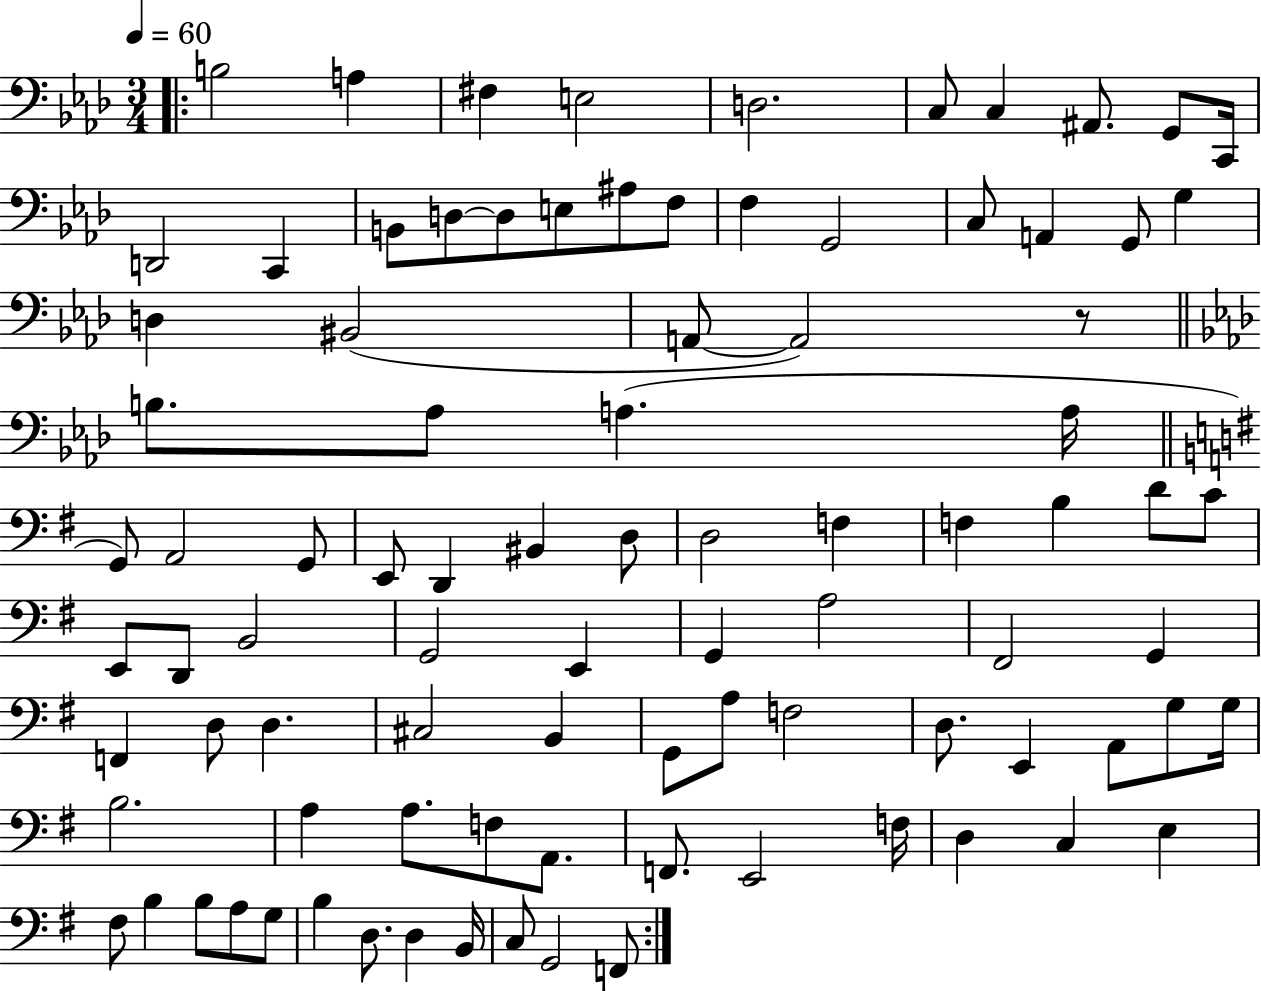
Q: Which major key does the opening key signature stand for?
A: Ab major